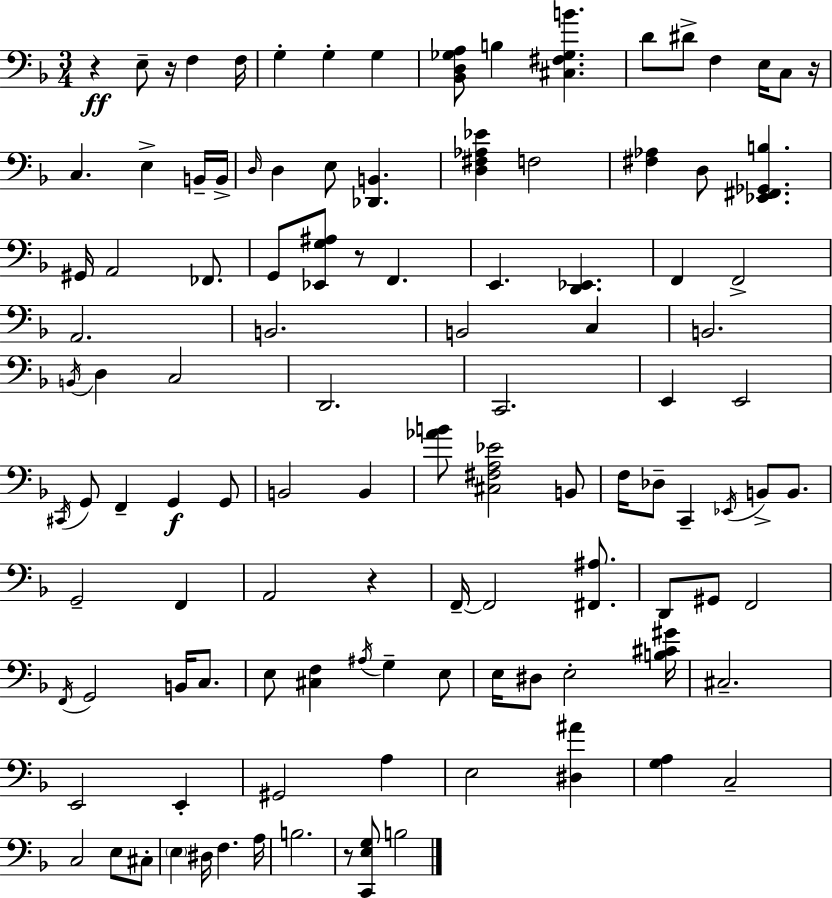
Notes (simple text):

R/q E3/e R/s F3/q F3/s G3/q G3/q G3/q [Bb2,D3,Gb3,A3]/e B3/q [C#3,F#3,Gb3,B4]/q. D4/e D#4/e F3/q E3/s C3/e R/s C3/q. E3/q B2/s B2/s {D3/s} D3/q E3/e [Db2,B2]/q. [D3,F#3,Ab3,Eb4]/q F3/h [F#3,Ab3]/q D3/e [Eb2,F#2,Gb2,B3]/q. G#2/s A2/h Fb2/e. G2/e [Eb2,G3,A#3]/e R/e F2/q. E2/q. [D2,Eb2]/q. F2/q F2/h A2/h. B2/h. B2/h C3/q B2/h. {B2/s} D3/q C3/h D2/h. C2/h. E2/q E2/h {C#2/s} G2/e F2/q G2/q G2/e B2/h B2/q [Ab4,B4]/e [C#3,F#3,A3,Eb4]/h B2/e F3/s Db3/e C2/q {Eb2/s} B2/e B2/e. G2/h F2/q A2/h R/q F2/s F2/h [F#2,A#3]/e. D2/e G#2/e F2/h {F2/s} G2/h B2/s C3/e. E3/e [C#3,F3]/q {A#3/s} G3/q E3/e E3/s D#3/e E3/h [B3,C#4,G#4]/s C#3/h. E2/h E2/q G#2/h A3/q E3/h [D#3,A#4]/q [G3,A3]/q C3/h C3/h E3/e C#3/e E3/q D#3/s F3/q. A3/s B3/h. R/e [C2,E3,G3]/e B3/h